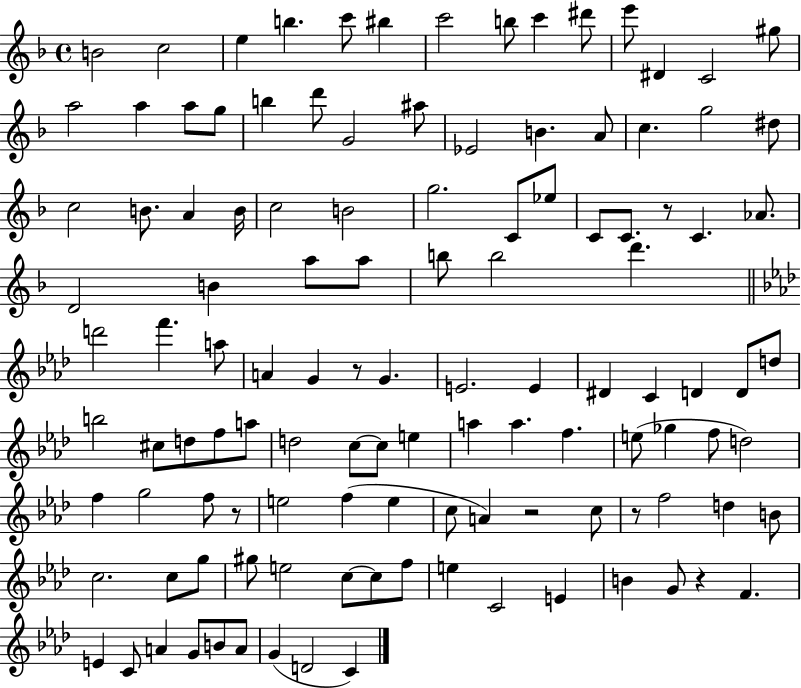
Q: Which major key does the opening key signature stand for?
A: F major